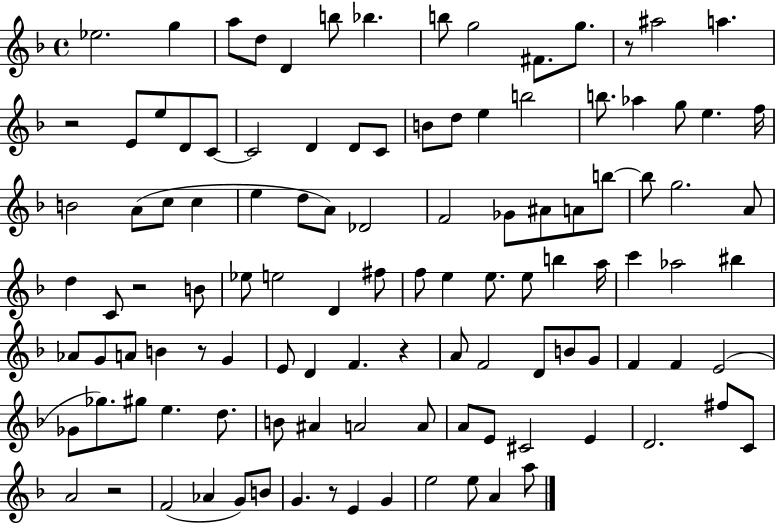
{
  \clef treble
  \time 4/4
  \defaultTimeSignature
  \key f \major
  ees''2. g''4 | a''8 d''8 d'4 b''8 bes''4. | b''8 g''2 fis'8. g''8. | r8 ais''2 a''4. | \break r2 e'8 e''8 d'8 c'8~ | c'2 d'4 d'8 c'8 | b'8 d''8 e''4 b''2 | b''8. aes''4 g''8 e''4. f''16 | \break b'2 a'8( c''8 c''4 | e''4 d''8 a'8) des'2 | f'2 ges'8 ais'8 a'8 b''8~ | b''8 g''2. a'8 | \break d''4 c'8 r2 b'8 | ees''8 e''2 d'4 fis''8 | f''8 e''4 e''8. e''8 b''4 a''16 | c'''4 aes''2 bis''4 | \break aes'8 g'8 a'8 b'4 r8 g'4 | e'8 d'4 f'4. r4 | a'8 f'2 d'8 b'8 g'8 | f'4 f'4 e'2( | \break ges'8 ges''8.) gis''8 e''4. d''8. | b'8 ais'4 a'2 a'8 | a'8 e'8 cis'2 e'4 | d'2. fis''8 c'8 | \break a'2 r2 | f'2( aes'4 g'8) b'8 | g'4. r8 e'4 g'4 | e''2 e''8 a'4 a''8 | \break \bar "|."
}